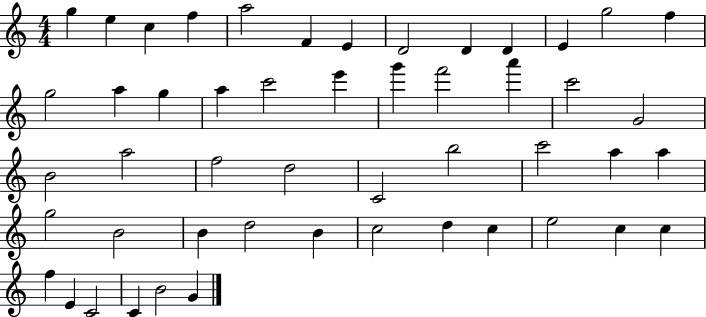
G5/q E5/q C5/q F5/q A5/h F4/q E4/q D4/h D4/q D4/q E4/q G5/h F5/q G5/h A5/q G5/q A5/q C6/h E6/q G6/q F6/h A6/q C6/h G4/h B4/h A5/h F5/h D5/h C4/h B5/h C6/h A5/q A5/q G5/h B4/h B4/q D5/h B4/q C5/h D5/q C5/q E5/h C5/q C5/q F5/q E4/q C4/h C4/q B4/h G4/q